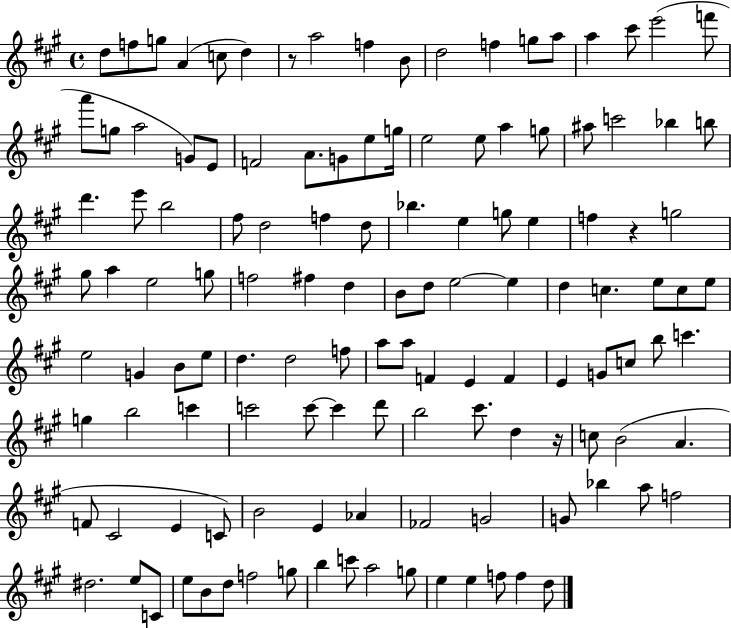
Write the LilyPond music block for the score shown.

{
  \clef treble
  \time 4/4
  \defaultTimeSignature
  \key a \major
  d''8 f''8 g''8 a'4( c''8 d''4) | r8 a''2 f''4 b'8 | d''2 f''4 g''8 a''8 | a''4 cis'''8 e'''2( f'''8 | \break a'''8 g''8 a''2 g'8) e'8 | f'2 a'8. g'8 e''8 g''16 | e''2 e''8 a''4 g''8 | ais''8 c'''2 bes''4 b''8 | \break d'''4. e'''8 b''2 | fis''8 d''2 f''4 d''8 | bes''4. e''4 g''8 e''4 | f''4 r4 g''2 | \break gis''8 a''4 e''2 g''8 | f''2 fis''4 d''4 | b'8 d''8 e''2~ e''4 | d''4 c''4. e''8 c''8 e''8 | \break e''2 g'4 b'8 e''8 | d''4. d''2 f''8 | a''8 a''8 f'4 e'4 f'4 | e'4 g'8 c''8 b''8 c'''4. | \break g''4 b''2 c'''4 | c'''2 c'''8~ c'''4 d'''8 | b''2 cis'''8. d''4 r16 | c''8 b'2( a'4. | \break f'8 cis'2 e'4 c'8) | b'2 e'4 aes'4 | fes'2 g'2 | g'8 bes''4 a''8 f''2 | \break dis''2. e''8 c'8 | e''8 b'8 d''8 f''2 g''8 | b''4 c'''8 a''2 g''8 | e''4 e''4 f''8 f''4 d''8 | \break \bar "|."
}